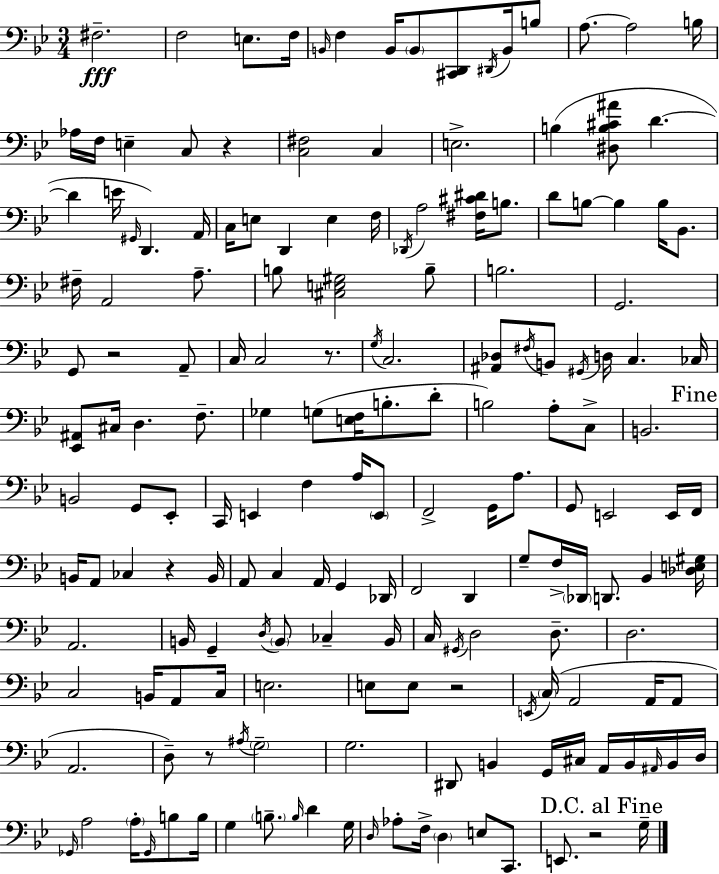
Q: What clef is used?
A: bass